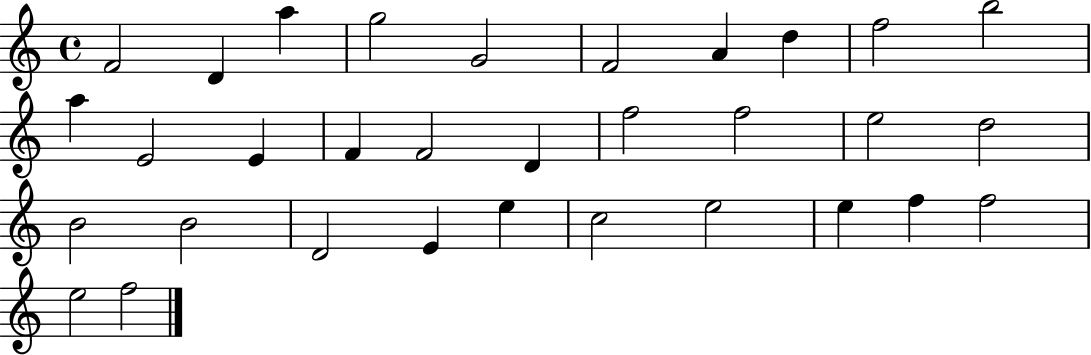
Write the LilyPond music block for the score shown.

{
  \clef treble
  \time 4/4
  \defaultTimeSignature
  \key c \major
  f'2 d'4 a''4 | g''2 g'2 | f'2 a'4 d''4 | f''2 b''2 | \break a''4 e'2 e'4 | f'4 f'2 d'4 | f''2 f''2 | e''2 d''2 | \break b'2 b'2 | d'2 e'4 e''4 | c''2 e''2 | e''4 f''4 f''2 | \break e''2 f''2 | \bar "|."
}